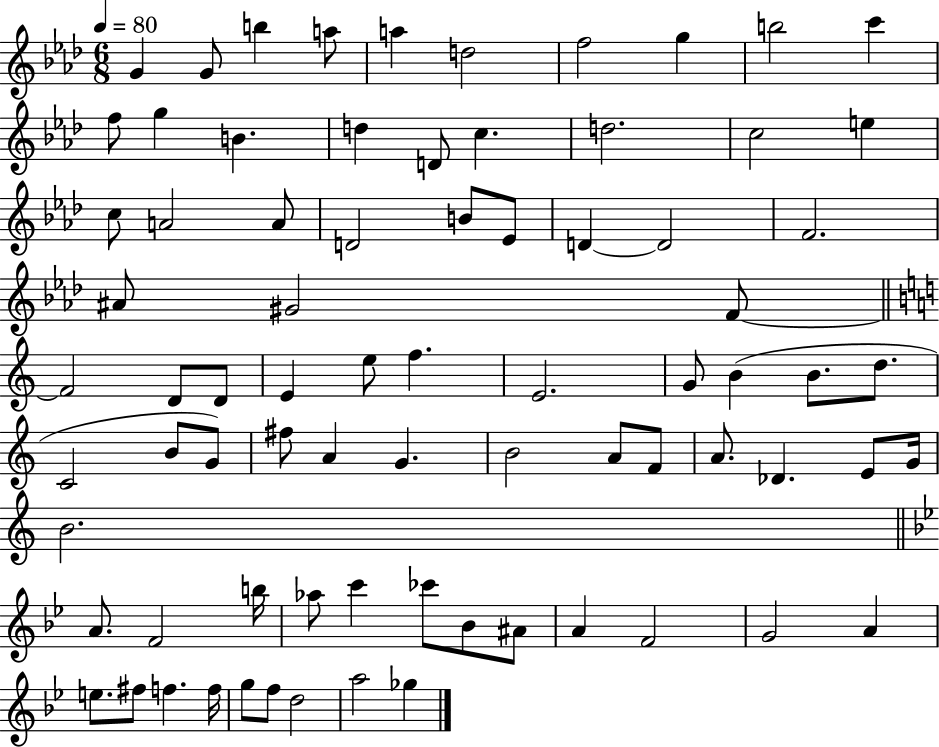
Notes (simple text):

G4/q G4/e B5/q A5/e A5/q D5/h F5/h G5/q B5/h C6/q F5/e G5/q B4/q. D5/q D4/e C5/q. D5/h. C5/h E5/q C5/e A4/h A4/e D4/h B4/e Eb4/e D4/q D4/h F4/h. A#4/e G#4/h F4/e F4/h D4/e D4/e E4/q E5/e F5/q. E4/h. G4/e B4/q B4/e. D5/e. C4/h B4/e G4/e F#5/e A4/q G4/q. B4/h A4/e F4/e A4/e. Db4/q. E4/e G4/s B4/h. A4/e. F4/h B5/s Ab5/e C6/q Cb6/e Bb4/e A#4/e A4/q F4/h G4/h A4/q E5/e. F#5/e F5/q. F5/s G5/e F5/e D5/h A5/h Gb5/q